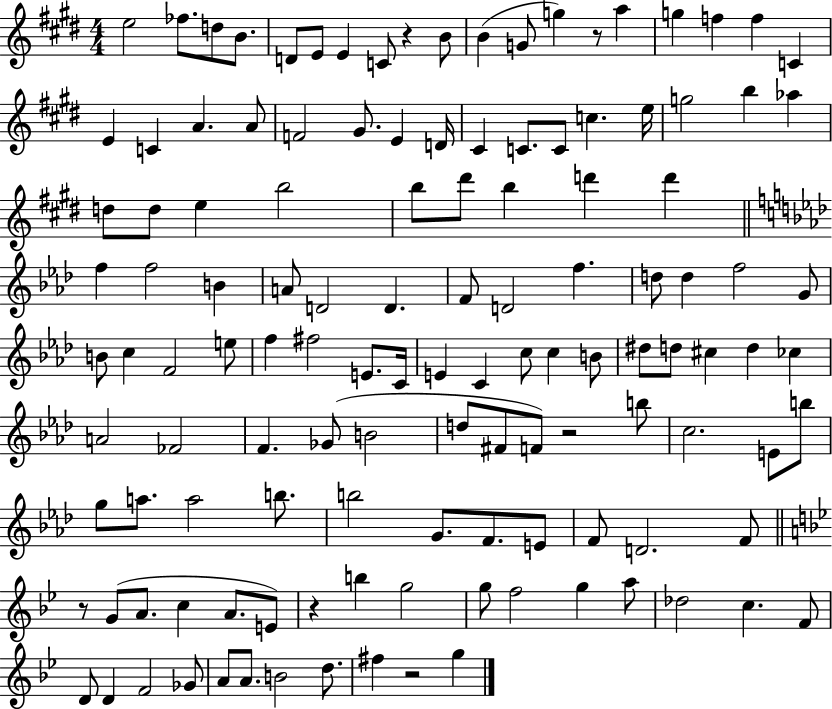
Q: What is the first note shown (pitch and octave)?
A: E5